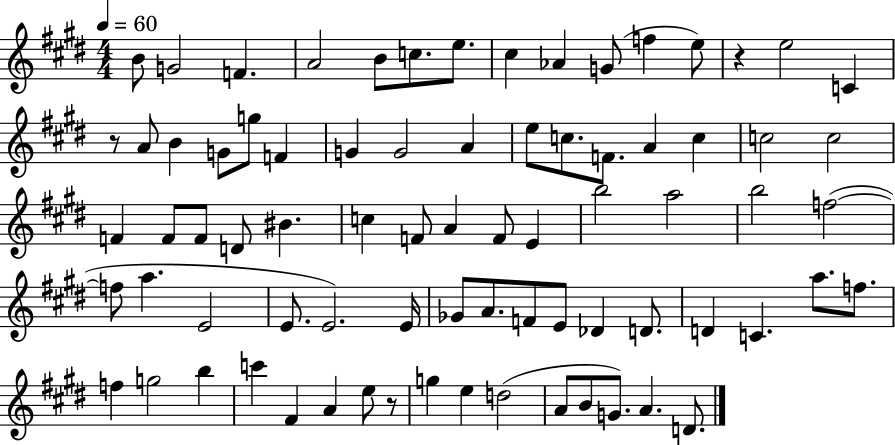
B4/e G4/h F4/q. A4/h B4/e C5/e. E5/e. C#5/q Ab4/q G4/e F5/q E5/e R/q E5/h C4/q R/e A4/e B4/q G4/e G5/e F4/q G4/q G4/h A4/q E5/e C5/e. F4/e. A4/q C5/q C5/h C5/h F4/q F4/e F4/e D4/e B#4/q. C5/q F4/e A4/q F4/e E4/q B5/h A5/h B5/h F5/h F5/e A5/q. E4/h E4/e. E4/h. E4/s Gb4/e A4/e. F4/e E4/e Db4/q D4/e. D4/q C4/q. A5/e. F5/e. F5/q G5/h B5/q C6/q F#4/q A4/q E5/e R/e G5/q E5/q D5/h A4/e B4/e G4/e. A4/q. D4/e.